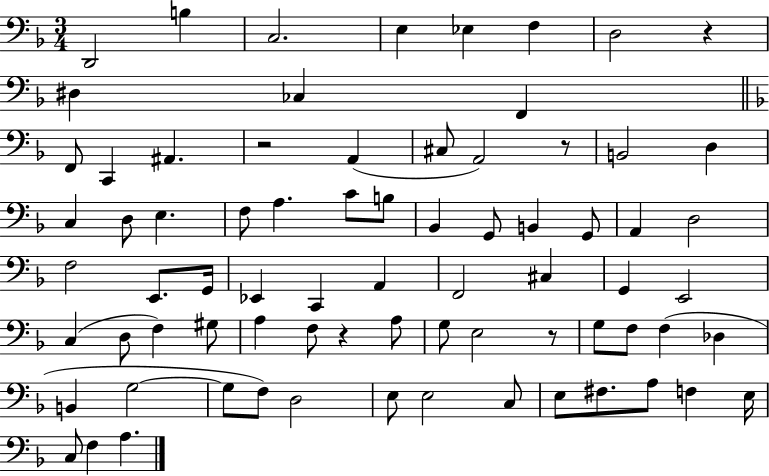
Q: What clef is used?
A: bass